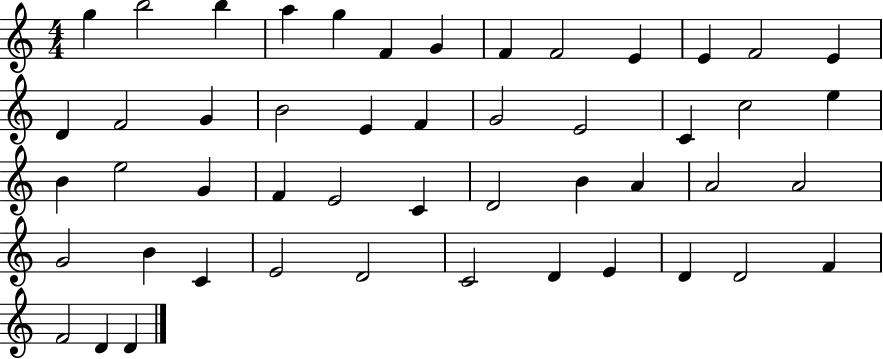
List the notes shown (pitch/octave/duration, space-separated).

G5/q B5/h B5/q A5/q G5/q F4/q G4/q F4/q F4/h E4/q E4/q F4/h E4/q D4/q F4/h G4/q B4/h E4/q F4/q G4/h E4/h C4/q C5/h E5/q B4/q E5/h G4/q F4/q E4/h C4/q D4/h B4/q A4/q A4/h A4/h G4/h B4/q C4/q E4/h D4/h C4/h D4/q E4/q D4/q D4/h F4/q F4/h D4/q D4/q